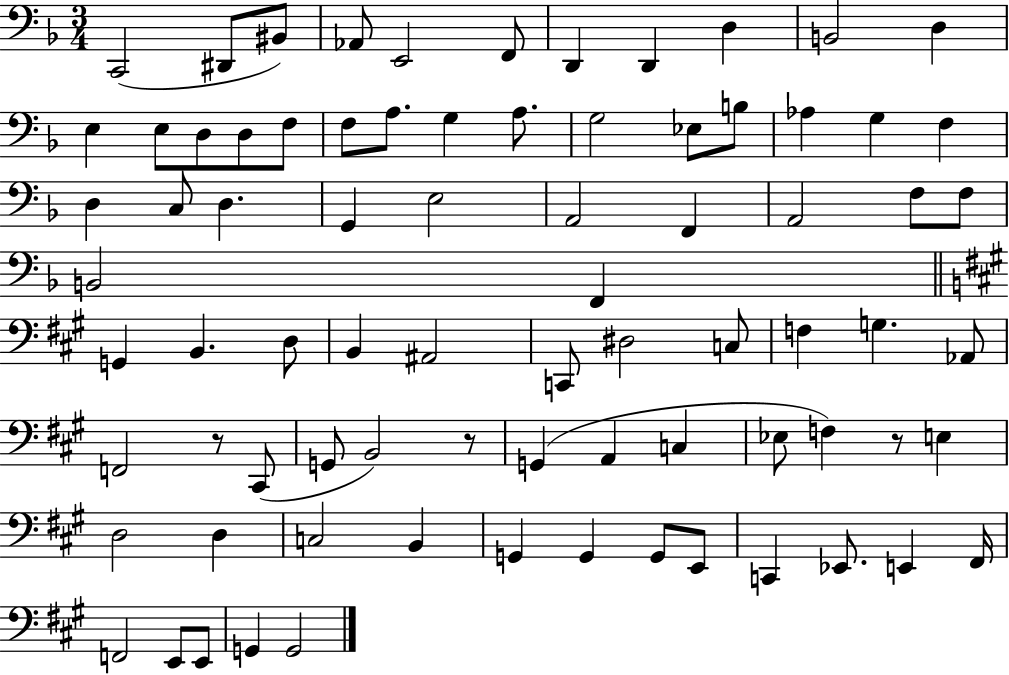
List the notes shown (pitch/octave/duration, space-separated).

C2/h D#2/e B#2/e Ab2/e E2/h F2/e D2/q D2/q D3/q B2/h D3/q E3/q E3/e D3/e D3/e F3/e F3/e A3/e. G3/q A3/e. G3/h Eb3/e B3/e Ab3/q G3/q F3/q D3/q C3/e D3/q. G2/q E3/h A2/h F2/q A2/h F3/e F3/e B2/h F2/q G2/q B2/q. D3/e B2/q A#2/h C2/e D#3/h C3/e F3/q G3/q. Ab2/e F2/h R/e C#2/e G2/e B2/h R/e G2/q A2/q C3/q Eb3/e F3/q R/e E3/q D3/h D3/q C3/h B2/q G2/q G2/q G2/e E2/e C2/q Eb2/e. E2/q F#2/s F2/h E2/e E2/e G2/q G2/h